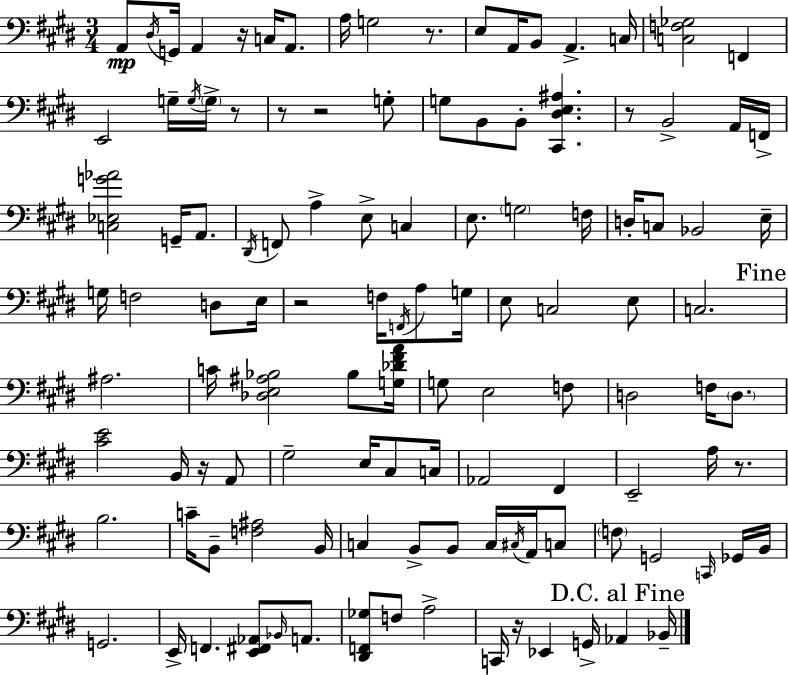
X:1
T:
M:3/4
L:1/8
K:E clef=bass
!mp!A,, {/D,/2} =G,,/2 A,,2 z/2 =C,/2 A,,3/2 | A,/2 =G,4 z3/2 | E, A,,/2 B,, !accent!A,,3 =C,/2 | [=C,=F,_G,]4 =F,,2 |
E,,4 !tenuto!=G,/2 {/=G,/2} !accent!=G,/2 z | z z4 .=G, | =G, B,, .B,, [C,,D,E,^A,]3 | z !accent!B,,4 A,,/2 !accent!=F,,/2 |
[=C,_E,=G_A]4 !tenuto!=G,,/2 =A,,3/2 | {/D,,/2} =F,, !accent!A,2 !accent!E, =C,2 | E,3/2 =G,4 =F,/2 | .=D,/2 =C, _B,,4 !tenuto!E,/2 |
=G,/2 =F,4 =D, E,/2 | z4 =F,/2 {/=F,,/2} A, =G,/2 | E, =C,4 E, | =C,6 "^Fine"|
^A,6 | =C/2 [_D,E,^A,_B,]4 _B, [=G,_DF=A]/2 | =G, E,4 =F, | =D,4 =F,/2 =D,3/2 |
[CE]4 B,,/2 z/2 A,, | !tenuto!G,4 E,/2 C, =C,/2 | _A,,4 F,,2 | !tenuto!E,,4 A,/2 z3/2 |
B,6 | !tenuto!=C/2 !tenuto!B,, [=F,^A,]4 B,,/2 | =C,2 !accent!B,, B,, =C,/2 {/^C,/2} A,,/2 =C, | =F, =G,,4 {=C,,/2} _G,,/2 B,,/2 |
=G,,6 | !accent!E,,/2 =F,,3 [E,,^F,,_A,,] {_B,,/2} =A,,3/2 | [D,,=F,,_G,] =F, !accent!A,4 | =C,,/2 z/2 _E,,2 !accent!=G,,/2 _A,,2 !tenuto!_B,,/2 "^D.C. al Fine"|]